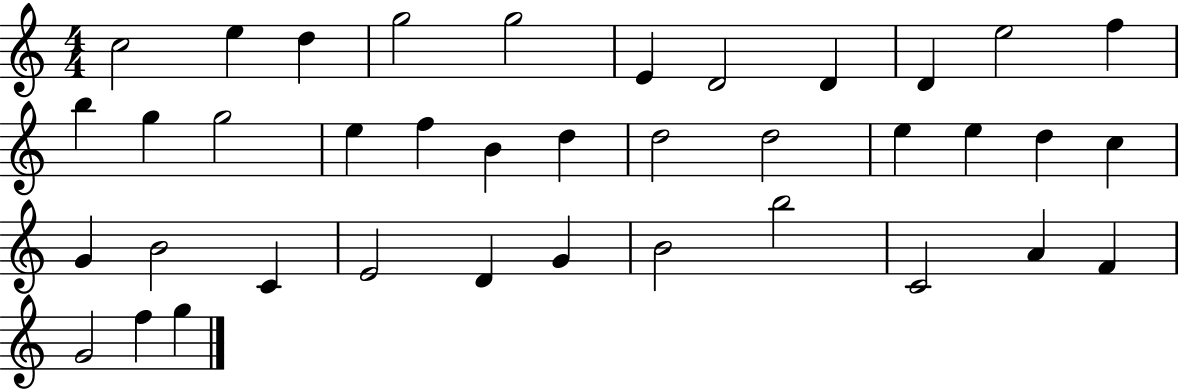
X:1
T:
M:4/4
L:1/8
K:C
c4 e2 d2 | g4 g4 | E2 D4 D2 | D2 e4 f2 |
b2 g2 g4 | e2 f2 B2 d2 | d4 d4 | e2 e2 d2 c2 |
G2 B4 C2 | E4 D2 G2 | B4 b4 | C4 A2 F2 |
G4 f2 g2 |]